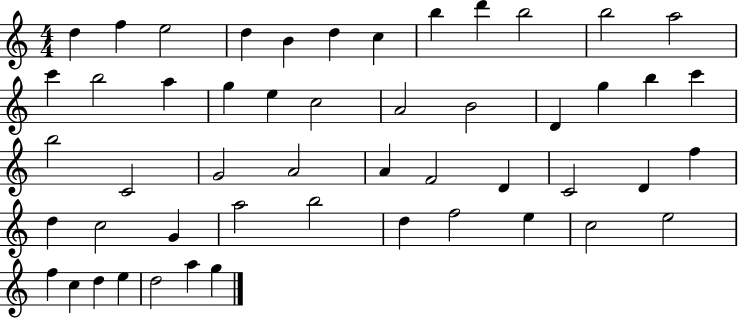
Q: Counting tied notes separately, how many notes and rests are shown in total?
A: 51